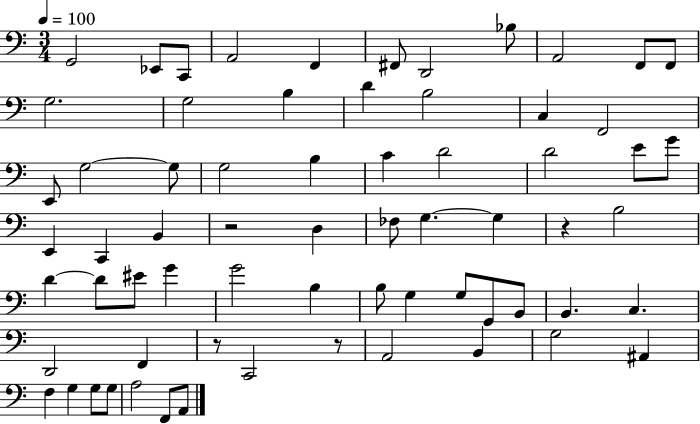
{
  \clef bass
  \numericTimeSignature
  \time 3/4
  \key c \major
  \tempo 4 = 100
  g,2 ees,8 c,8 | a,2 f,4 | fis,8 d,2 bes8 | a,2 f,8 f,8 | \break g2. | g2 b4 | d'4 b2 | c4 f,2 | \break e,8 g2~ g8 | g2 b4 | c'4 d'2 | d'2 e'8 g'8 | \break e,4 c,4 b,4 | r2 d4 | fes8 g4.~ g4 | r4 b2 | \break d'4~ d'8 eis'8 g'4 | g'2 b4 | b8 g4 g8 g,8 b,8 | b,4. c4. | \break d,2 f,4 | r8 c,2 r8 | a,2 b,4 | g2 ais,4 | \break f4 g4 g8 g8 | a2 f,8 a,8 | \bar "|."
}